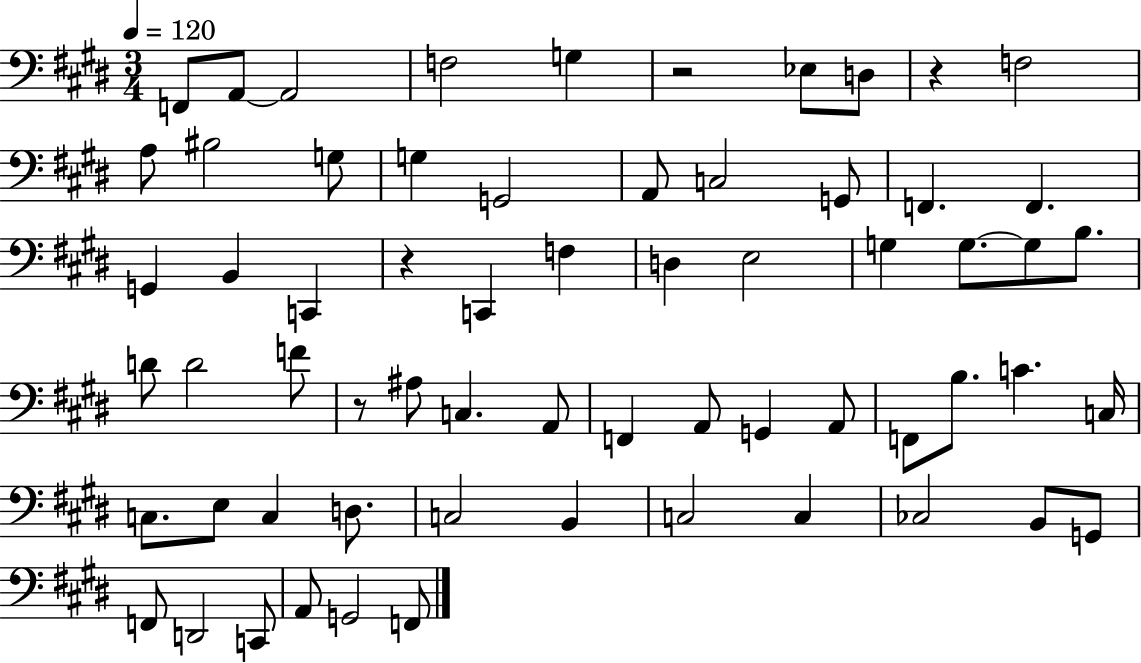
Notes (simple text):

F2/e A2/e A2/h F3/h G3/q R/h Eb3/e D3/e R/q F3/h A3/e B#3/h G3/e G3/q G2/h A2/e C3/h G2/e F2/q. F2/q. G2/q B2/q C2/q R/q C2/q F3/q D3/q E3/h G3/q G3/e. G3/e B3/e. D4/e D4/h F4/e R/e A#3/e C3/q. A2/e F2/q A2/e G2/q A2/e F2/e B3/e. C4/q. C3/s C3/e. E3/e C3/q D3/e. C3/h B2/q C3/h C3/q Cb3/h B2/e G2/e F2/e D2/h C2/e A2/e G2/h F2/e